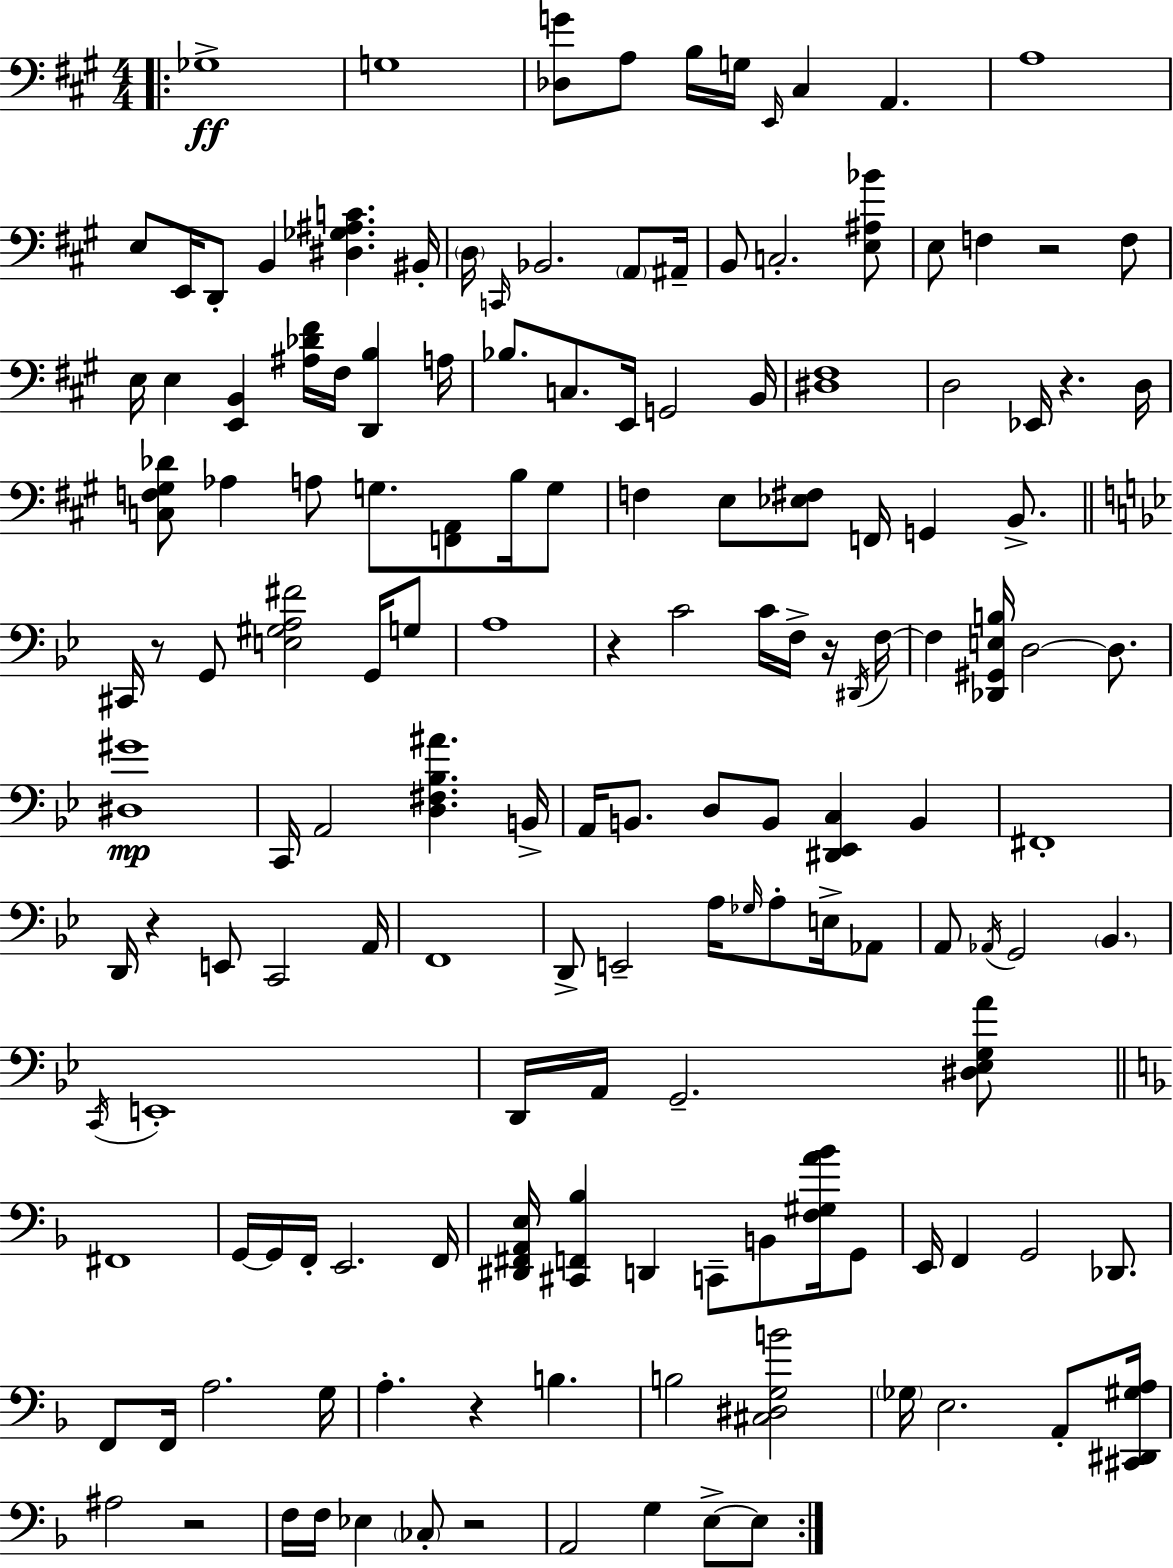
{
  \clef bass
  \numericTimeSignature
  \time 4/4
  \key a \major
  \repeat volta 2 { \bar ".|:" ges1->\ff | g1 | <des g'>8 a8 b16 g16 \grace { e,16 } cis4 a,4. | a1 | \break e8 e,16 d,8-. b,4 <dis ges ais c'>4. bis,16-. | \parenthesize d16 \grace { c,16 } bes,2. \parenthesize a,8 ais,16-- | b,8 c2.-. <e ais bes'>8 | e8 f4 r2 f8 | \break e16 e4 <e, b,>4 <ais des' fis'>16 fis16 <d, b>4 a16 | bes8. c8. e,16 g,2 b,16 | <dis fis>1 | d2 ees,16 r4. d16 | \break <c f gis des'>8 aes4 a8 g8. <f, a,>8 b16 g8 | f4 e8 <ees fis>8 f,16 g,4 b,8.-> | \bar "||" \break \key bes \major cis,16 r8 g,8 <e gis a fis'>2 g,16 g8 | a1 | r4 c'2 c'16 f16-> r16 \acciaccatura { dis,16 } f16~ | f4 <des, gis, e b>16 d2~ d8. | \break <dis gis'>1\mp | c,16 a,2 <d fis bes ais'>4. b,16-> | a,16 b,8. d8 b,8 <dis, ees, c>4 b,4 | fis,1-. | \break d,16 r4 e,8 c,2 a,16 | f,1 | d,8-> e,2-- a16 \grace { ges16 } a8-. e16-> aes,8 | a,8 \acciaccatura { aes,16 } g,2 \parenthesize bes,4. | \break \acciaccatura { c,16 } e,1-. | d,16 a,16 g,2.-- <dis ees g a'>8 | \bar "||" \break \key d \minor fis,1 | g,16~ g,16 f,16-. e,2. f,16 | <dis, fis, a, e>16 <cis, f, bes>4 d,4 c,8-- b,8 <f gis a' bes'>16 g,8 | e,16 f,4 g,2 des,8. | \break f,8 f,16 a2. g16 | a4.-. r4 b4. | b2 <cis dis g b'>2 | \parenthesize ges16 e2. a,8-. <cis, dis, gis a>16 | \break ais2 r2 | f16 f16 ees4 \parenthesize ces8-. r2 | a,2 g4 e8->~ e8 | }
}